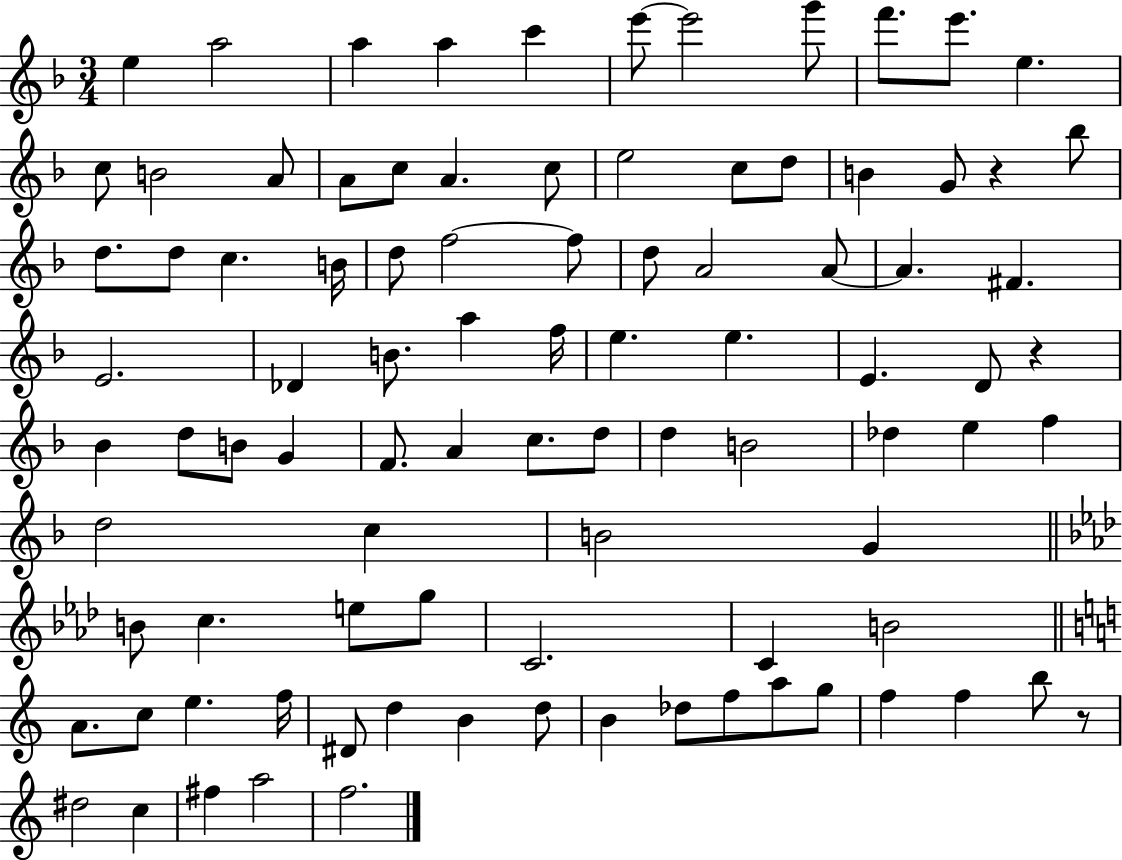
E5/q A5/h A5/q A5/q C6/q E6/e E6/h G6/e F6/e. E6/e. E5/q. C5/e B4/h A4/e A4/e C5/e A4/q. C5/e E5/h C5/e D5/e B4/q G4/e R/q Bb5/e D5/e. D5/e C5/q. B4/s D5/e F5/h F5/e D5/e A4/h A4/e A4/q. F#4/q. E4/h. Db4/q B4/e. A5/q F5/s E5/q. E5/q. E4/q. D4/e R/q Bb4/q D5/e B4/e G4/q F4/e. A4/q C5/e. D5/e D5/q B4/h Db5/q E5/q F5/q D5/h C5/q B4/h G4/q B4/e C5/q. E5/e G5/e C4/h. C4/q B4/h A4/e. C5/e E5/q. F5/s D#4/e D5/q B4/q D5/e B4/q Db5/e F5/e A5/e G5/e F5/q F5/q B5/e R/e D#5/h C5/q F#5/q A5/h F5/h.